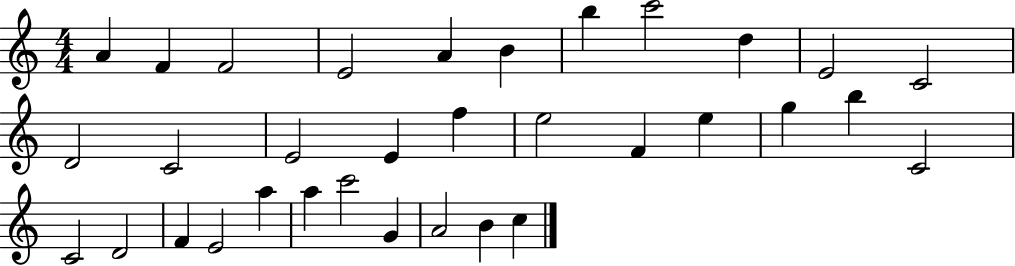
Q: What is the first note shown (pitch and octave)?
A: A4